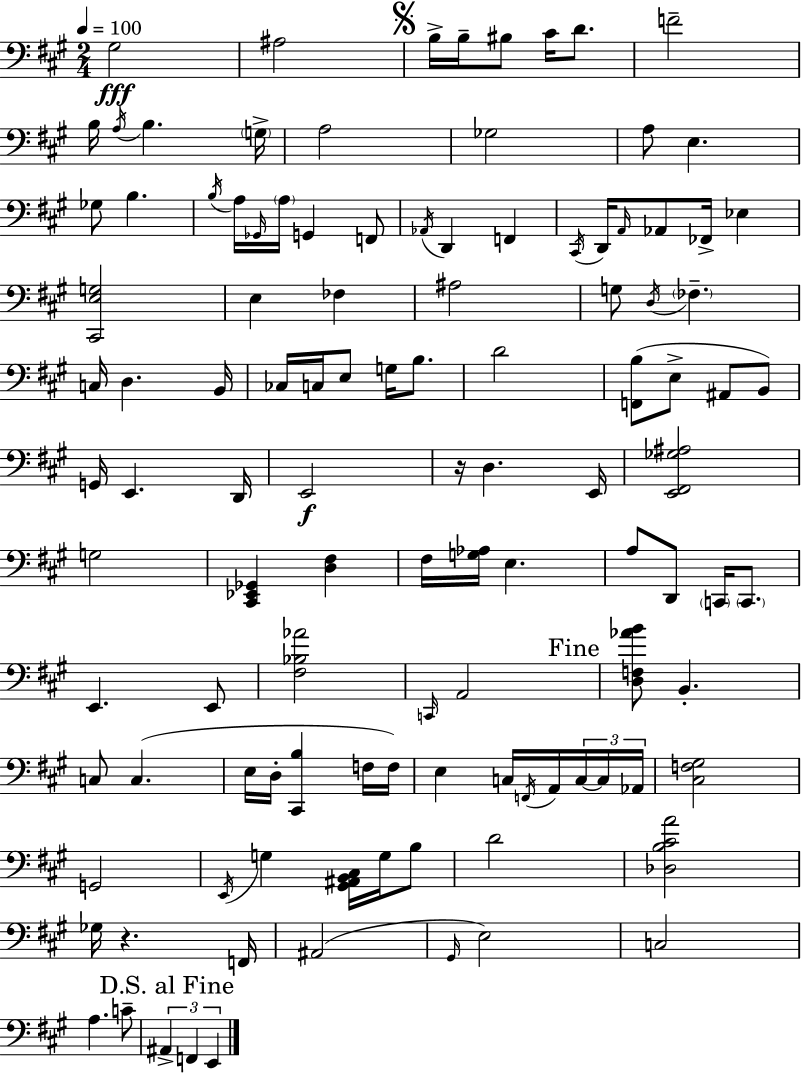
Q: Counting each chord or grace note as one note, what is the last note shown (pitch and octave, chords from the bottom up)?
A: E2